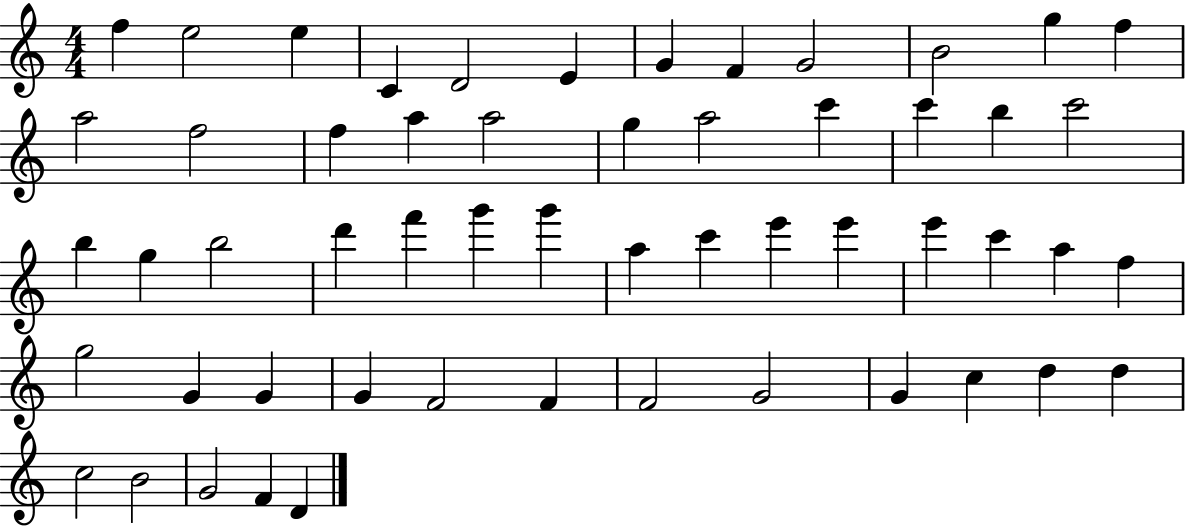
F5/q E5/h E5/q C4/q D4/h E4/q G4/q F4/q G4/h B4/h G5/q F5/q A5/h F5/h F5/q A5/q A5/h G5/q A5/h C6/q C6/q B5/q C6/h B5/q G5/q B5/h D6/q F6/q G6/q G6/q A5/q C6/q E6/q E6/q E6/q C6/q A5/q F5/q G5/h G4/q G4/q G4/q F4/h F4/q F4/h G4/h G4/q C5/q D5/q D5/q C5/h B4/h G4/h F4/q D4/q